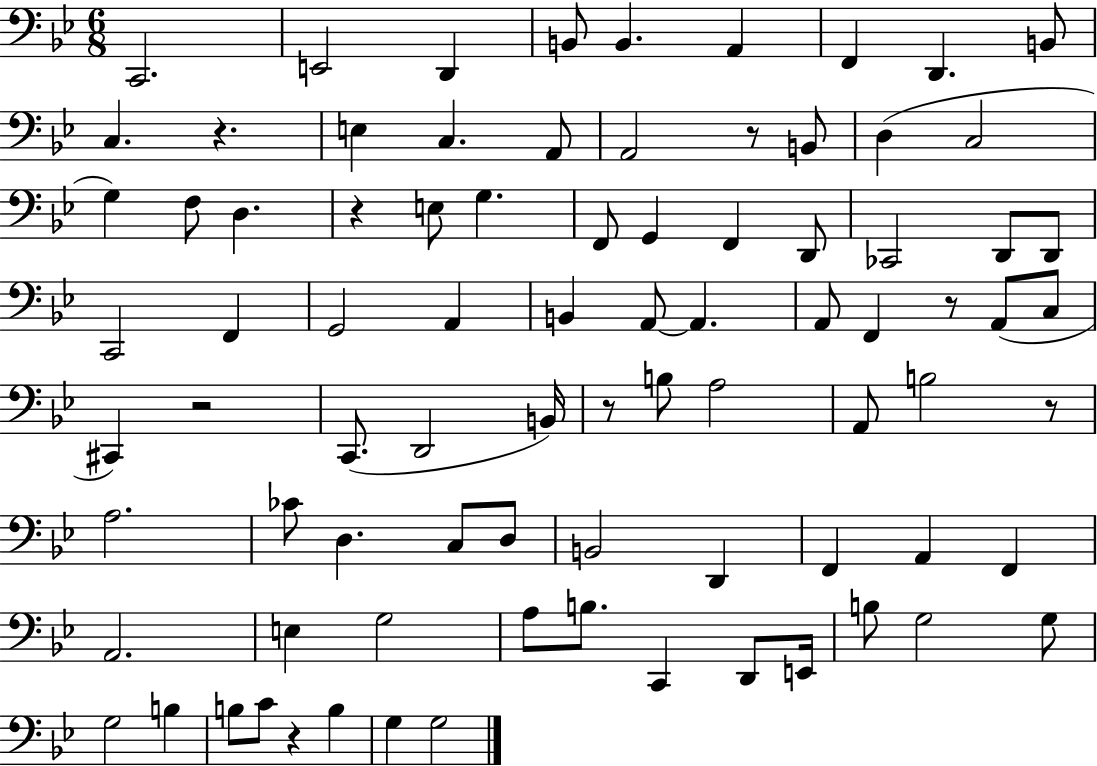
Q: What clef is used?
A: bass